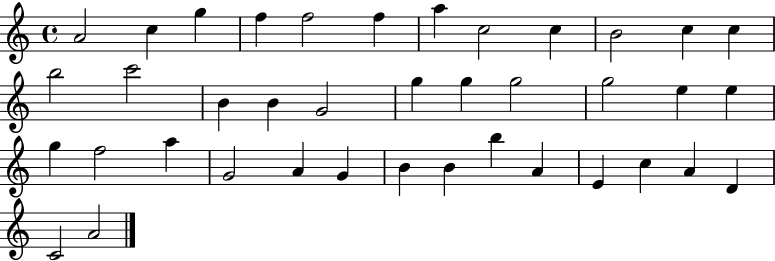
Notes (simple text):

A4/h C5/q G5/q F5/q F5/h F5/q A5/q C5/h C5/q B4/h C5/q C5/q B5/h C6/h B4/q B4/q G4/h G5/q G5/q G5/h G5/h E5/q E5/q G5/q F5/h A5/q G4/h A4/q G4/q B4/q B4/q B5/q A4/q E4/q C5/q A4/q D4/q C4/h A4/h